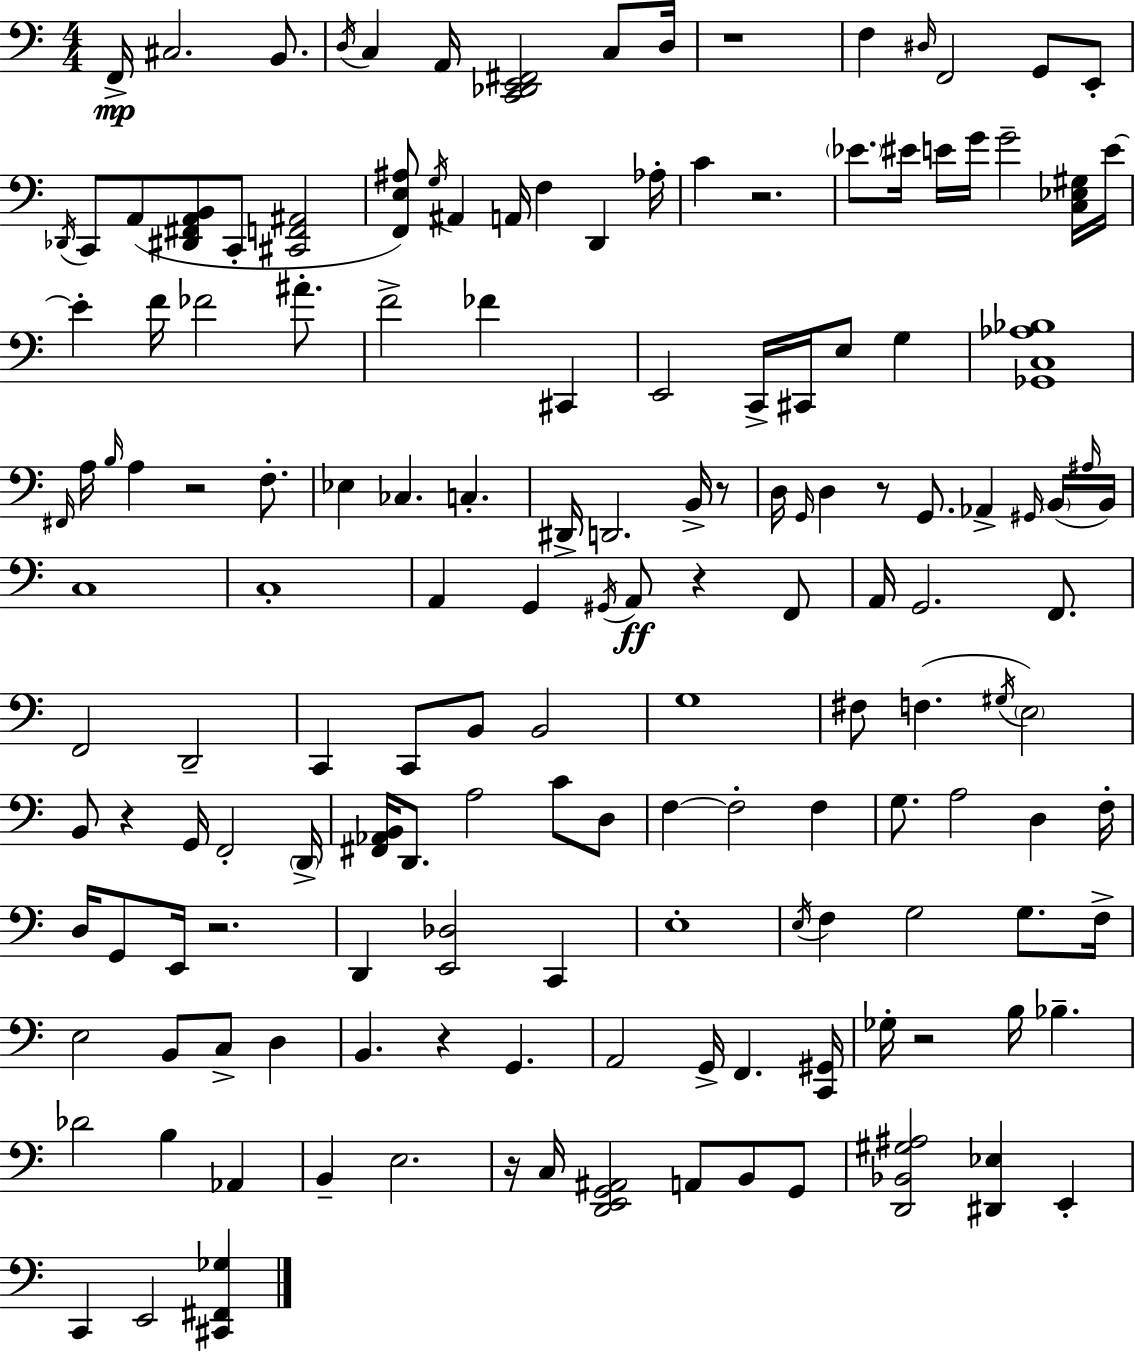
{
  \clef bass
  \numericTimeSignature
  \time 4/4
  \key c \major
  f,16->\mp cis2. b,8. | \acciaccatura { d16 } c4 a,16 <c, des, e, fis,>2 c8 d16 | r1 | f4 \grace { dis16 } f,2 g,8 e,8-. | \break \acciaccatura { des,16 } c,8 a,8( <dis, fis, a, b,>8 c,8-. <cis, f, ais,>2 | <f, e ais>8) \acciaccatura { g16 } ais,4 a,16 f4 d,4 aes16-. | c'4 r2. | \parenthesize ees'8. eis'16 e'16 g'16 g'2-- <c ees gis>16 e'16~ | \break e'4-. f'16 fes'2 ais'8.-. | f'2-> fes'4 cis,4 | e,2 c,16-> cis,16 e8 g4 | <ges, c aes bes>1 | \break \grace { fis,16 } a16 \grace { b16 } a4 r2 f8.-. | ees4 ces4. c4.-. | dis,16-> d,2. b,16-> r8 | d16 \grace { g,16 } d4 r8 g,8. aes,4-> \grace { gis,16 } \parenthesize b,16( \grace { ais16 } b,16) | \break c1 | c1-. | a,4 g,4 \acciaccatura { gis,16 } a,8\ff r4 f,8 | a,16 g,2. f,8. | \break f,2 d,2-- | c,4 c,8 b,8 b,2 | g1 | fis8 f4.( \acciaccatura { gis16 } \parenthesize e2) | \break b,8 r4 g,16 f,2-. \parenthesize d,16-> | <fis, aes, b,>16 d,8. a2 c'8 d8 | f4~ f2-. f4 | g8. a2 d4 f16-. | \break d16 g,8 e,16 r2. | d,4 <e, des>2 c,4 | e1-. | \acciaccatura { e16 } f4 g2 g8. f16-> | \break e2 b,8 c8-> d4 | b,4. r4 g,4. | a,2 g,16-> f,4. <c, gis,>16 | ges16-. r2 b16 bes4.-- | \break des'2 b4 aes,4 | b,4-- e2. | r16 c16 <d, e, g, ais,>2 a,8 b,8 g,8 | <d, bes, gis ais>2 <dis, ees>4 e,4-. | \break c,4 e,2 <cis, fis, ges>4 | \bar "|."
}